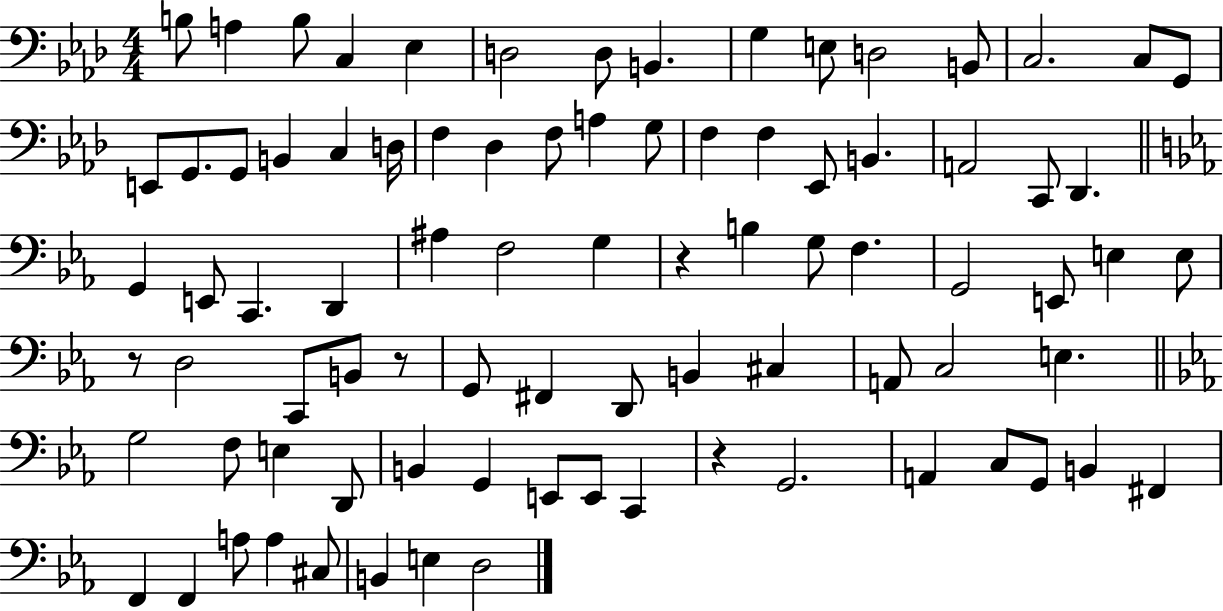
X:1
T:
M:4/4
L:1/8
K:Ab clef=bass
=B, =A,2 =B, C,2 E,2 | =D,4 =D, =B,,3 | G,2 =E, =D,4 =B,, | C,6 C, G,, |
=E,, G,,3/2 G,, =B,,2 C,2 =D,/2 | F,2 D,2 F, =A,2 G, | F,2 F,2 E,, =B,,3 | =A,,4 C,, D,,3 ||
K:Cm clef=bass
G,,2 =E,, C,,3 D,,2 | ^A,2 F,4 G,2 | z2 =B,2 G, F,3 | G,,4 =E,, =E,2 =E, |
z D,4 C,, =B,, z | G,, ^F,,2 D,, =B,,2 ^C,2 | =A,, C,4 =E,3 ||
K:Eb clef=bass
G,4 F, =E,2 D,, | =B,,2 G,,2 =E,, =E,, C,,2 | z2 G,,6 | =A,,2 C, G,, =B,,2 ^F,,2 |
F,,2 F,,2 =A, =A,2 ^C, | =B,,2 =E,2 D,4 |]